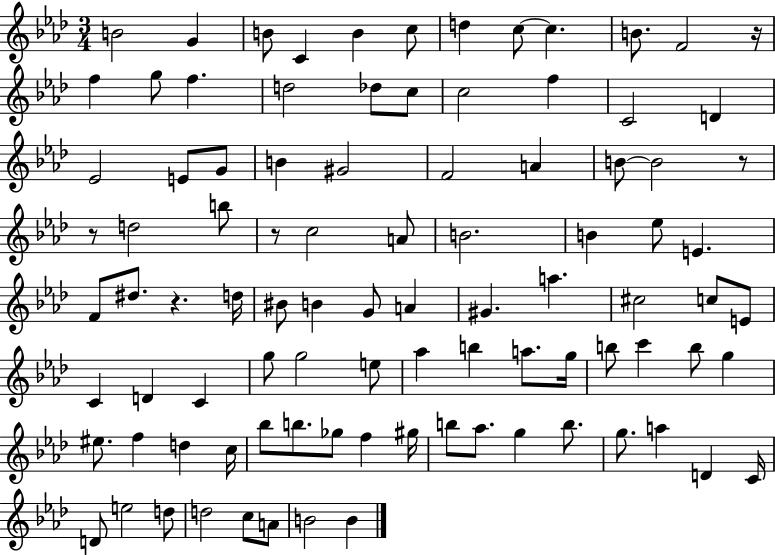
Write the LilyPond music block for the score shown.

{
  \clef treble
  \numericTimeSignature
  \time 3/4
  \key aes \major
  b'2 g'4 | b'8 c'4 b'4 c''8 | d''4 c''8~ c''4. | b'8. f'2 r16 | \break f''4 g''8 f''4. | d''2 des''8 c''8 | c''2 f''4 | c'2 d'4 | \break ees'2 e'8 g'8 | b'4 gis'2 | f'2 a'4 | b'8~ b'2 r8 | \break r8 d''2 b''8 | r8 c''2 a'8 | b'2. | b'4 ees''8 e'4. | \break f'8 dis''8. r4. d''16 | bis'8 b'4 g'8 a'4 | gis'4. a''4. | cis''2 c''8 e'8 | \break c'4 d'4 c'4 | g''8 g''2 e''8 | aes''4 b''4 a''8. g''16 | b''8 c'''4 b''8 g''4 | \break eis''8. f''4 d''4 c''16 | bes''8 b''8. ges''8 f''4 gis''16 | b''8 aes''8. g''4 b''8. | g''8. a''4 d'4 c'16 | \break d'8 e''2 d''8 | d''2 c''8 a'8 | b'2 b'4 | \bar "|."
}